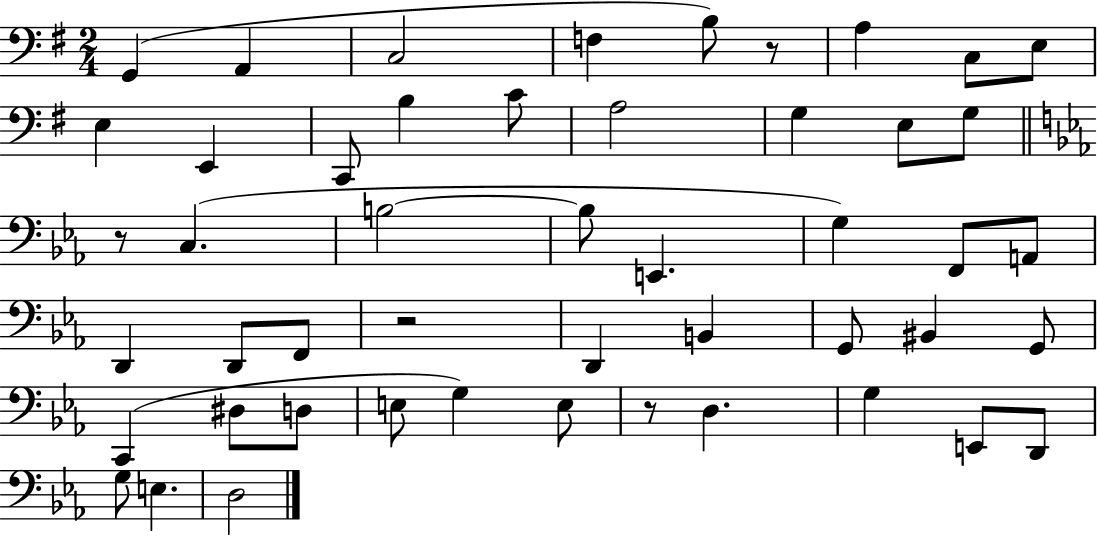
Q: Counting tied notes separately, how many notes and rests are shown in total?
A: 49